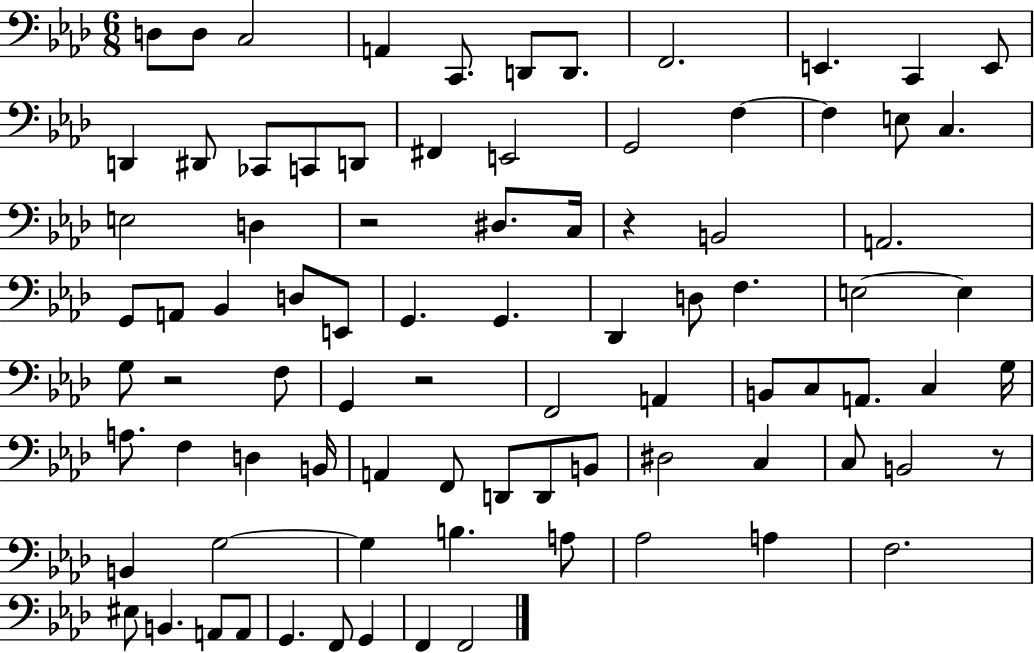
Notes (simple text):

D3/e D3/e C3/h A2/q C2/e. D2/e D2/e. F2/h. E2/q. C2/q E2/e D2/q D#2/e Cb2/e C2/e D2/e F#2/q E2/h G2/h F3/q F3/q E3/e C3/q. E3/h D3/q R/h D#3/e. C3/s R/q B2/h A2/h. G2/e A2/e Bb2/q D3/e E2/e G2/q. G2/q. Db2/q D3/e F3/q. E3/h E3/q G3/e R/h F3/e G2/q R/h F2/h A2/q B2/e C3/e A2/e. C3/q G3/s A3/e. F3/q D3/q B2/s A2/q F2/e D2/e D2/e B2/e D#3/h C3/q C3/e B2/h R/e B2/q G3/h G3/q B3/q. A3/e Ab3/h A3/q F3/h. E#3/e B2/q. A2/e A2/e G2/q. F2/e G2/q F2/q F2/h